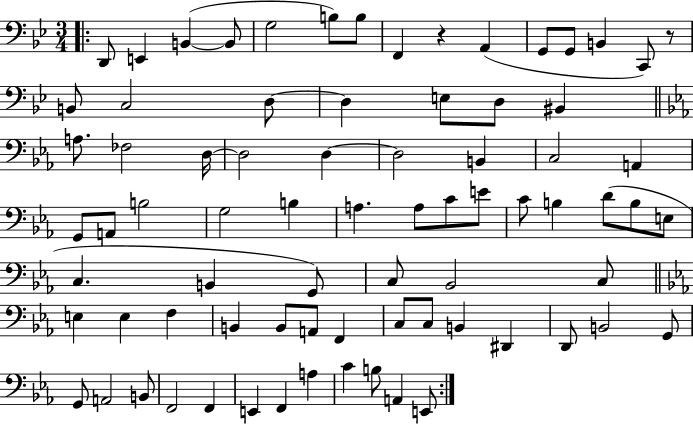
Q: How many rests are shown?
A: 2